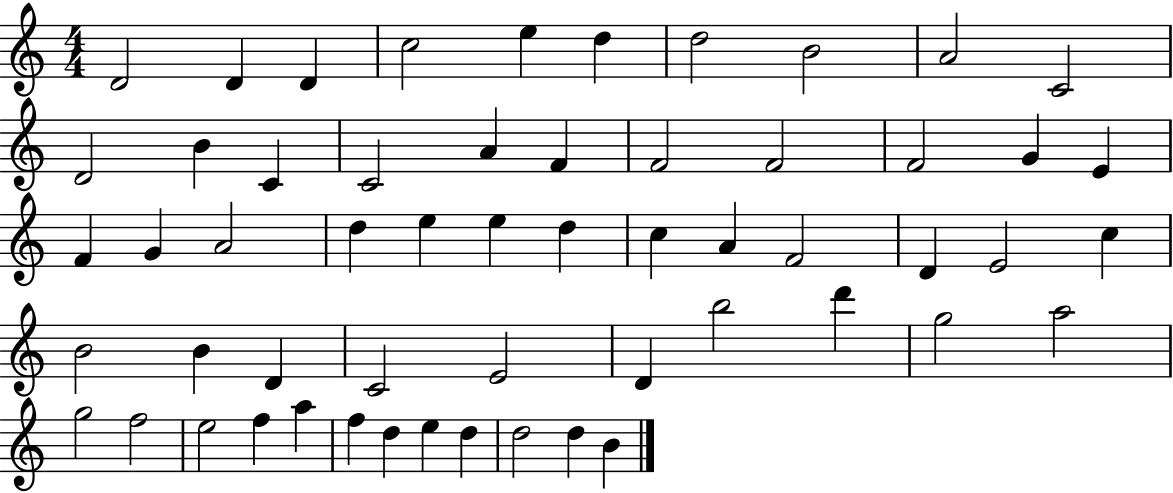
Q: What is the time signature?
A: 4/4